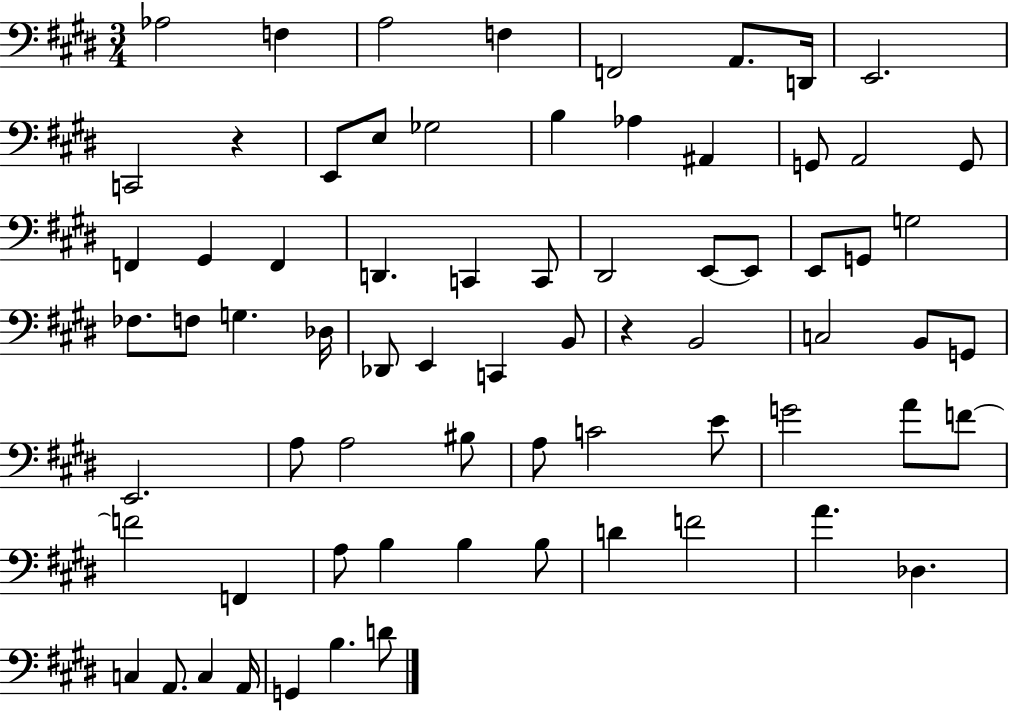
{
  \clef bass
  \numericTimeSignature
  \time 3/4
  \key e \major
  aes2 f4 | a2 f4 | f,2 a,8. d,16 | e,2. | \break c,2 r4 | e,8 e8 ges2 | b4 aes4 ais,4 | g,8 a,2 g,8 | \break f,4 gis,4 f,4 | d,4. c,4 c,8 | dis,2 e,8~ e,8 | e,8 g,8 g2 | \break fes8. f8 g4. des16 | des,8 e,4 c,4 b,8 | r4 b,2 | c2 b,8 g,8 | \break e,2. | a8 a2 bis8 | a8 c'2 e'8 | g'2 a'8 f'8~ | \break f'2 f,4 | a8 b4 b4 b8 | d'4 f'2 | a'4. des4. | \break c4 a,8. c4 a,16 | g,4 b4. d'8 | \bar "|."
}